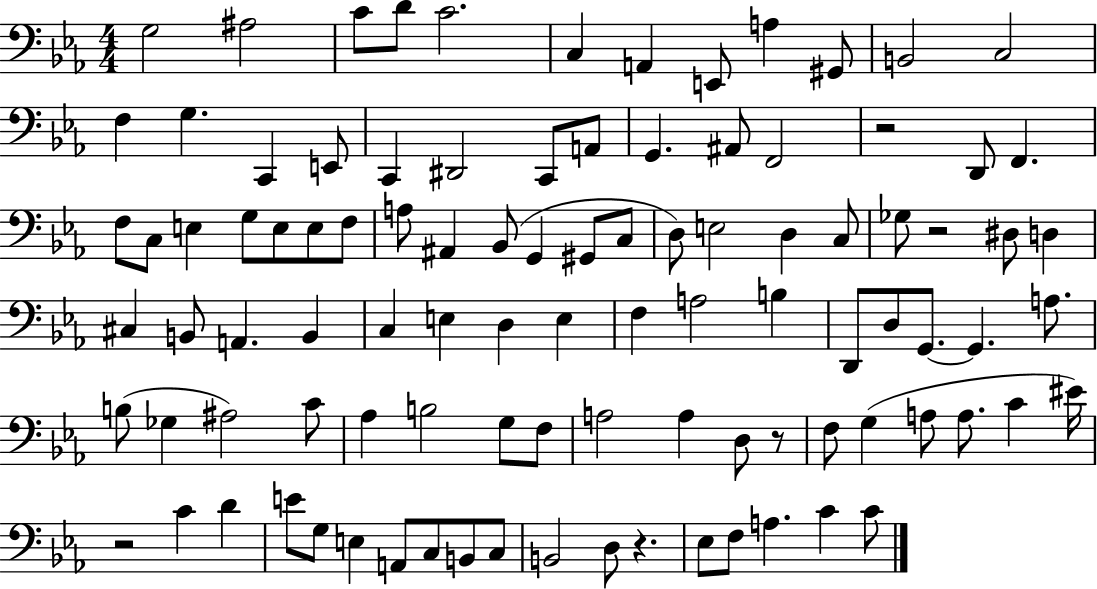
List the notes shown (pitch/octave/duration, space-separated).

G3/h A#3/h C4/e D4/e C4/h. C3/q A2/q E2/e A3/q G#2/e B2/h C3/h F3/q G3/q. C2/q E2/e C2/q D#2/h C2/e A2/e G2/q. A#2/e F2/h R/h D2/e F2/q. F3/e C3/e E3/q G3/e E3/e E3/e F3/e A3/e A#2/q Bb2/e G2/q G#2/e C3/e D3/e E3/h D3/q C3/e Gb3/e R/h D#3/e D3/q C#3/q B2/e A2/q. B2/q C3/q E3/q D3/q E3/q F3/q A3/h B3/q D2/e D3/e G2/e. G2/q. A3/e. B3/e Gb3/q A#3/h C4/e Ab3/q B3/h G3/e F3/e A3/h A3/q D3/e R/e F3/e G3/q A3/e A3/e. C4/q E#4/s R/h C4/q D4/q E4/e G3/e E3/q A2/e C3/e B2/e C3/e B2/h D3/e R/q. Eb3/e F3/e A3/q. C4/q C4/e